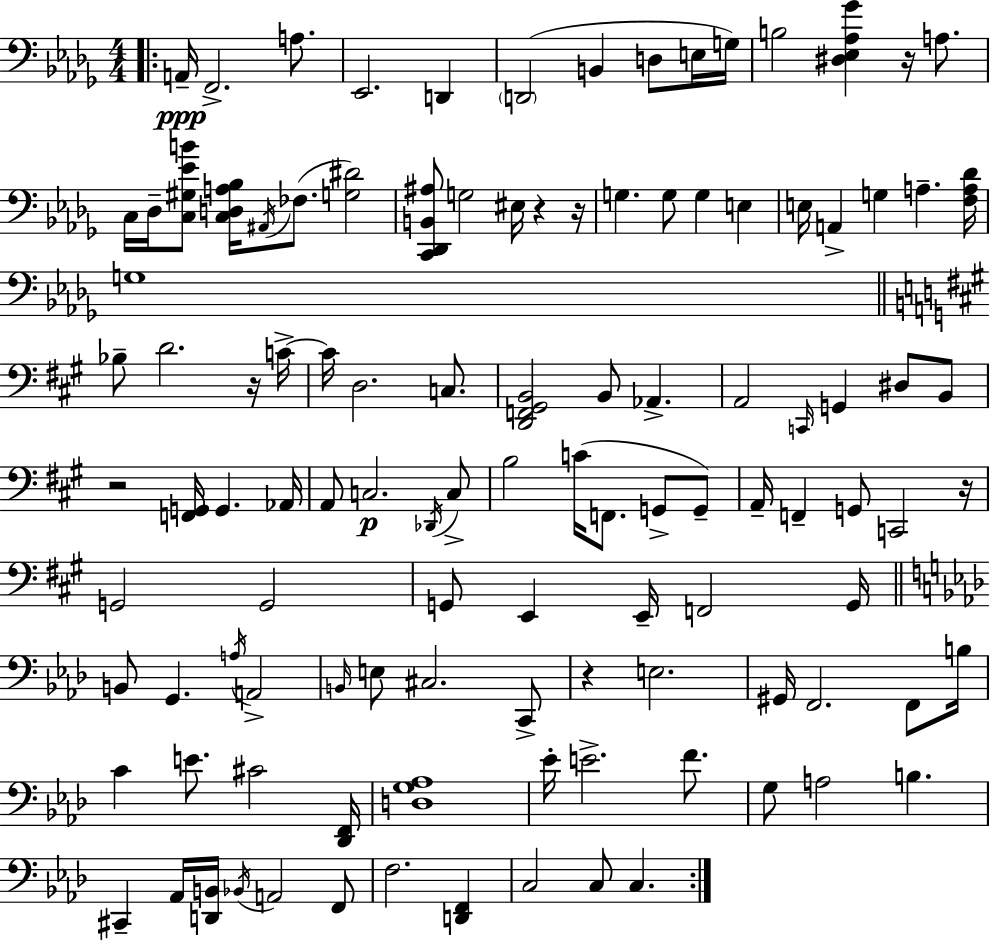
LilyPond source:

{
  \clef bass
  \numericTimeSignature
  \time 4/4
  \key bes \minor
  \repeat volta 2 { \bar ".|:" a,16--\ppp f,2.-> a8. | ees,2. d,4 | \parenthesize d,2( b,4 d8 e16 g16) | b2 <dis ees aes ges'>4 r16 a8. | \break c16 des16-- <c gis ees' b'>8 <c d a bes>16 \acciaccatura { ais,16 }( fes8. <g dis'>2) | <c, des, b, ais>8 g2 eis16 r4 r16 | g4. g8 g4 e4 | e16 a,4-> g4 a4.-- <f a des'>16 | \break g1 | \bar "||" \break \key a \major bes8-- d'2. r16 c'16->~ | c'16 d2. c8. | <d, f, gis, b,>2 b,8 aes,4.-> | a,2 \grace { c,16 } g,4 dis8 b,8 | \break r2 <f, g,>16 g,4. aes,16 | a,8 c2.\p \acciaccatura { des,16 } c8-> | b2 c'16( f,8. g,8-> g,8--) | a,16-- f,4-- g,8 c,2 r16 | \break g,2 g,2 | g,8 e,4 e,16-- f,2 g,16 | \bar "||" \break \key aes \major b,8 g,4. \acciaccatura { a16 } a,2-> | \grace { b,16 } e8 cis2. c,8-> | r4 e2. | gis,16 f,2. f,8 b16 | \break c'4 e'8. cis'2 <des, f,>16 | <d g aes>1 | ees'16-. e'2.-> f'8. | g8 a2 b4. | \break cis,4-- aes,16 <d, b,>16 \acciaccatura { bes,16 } a,2 f,8 | f2. <d, f,>4 | c2 c8 c4. | }
}